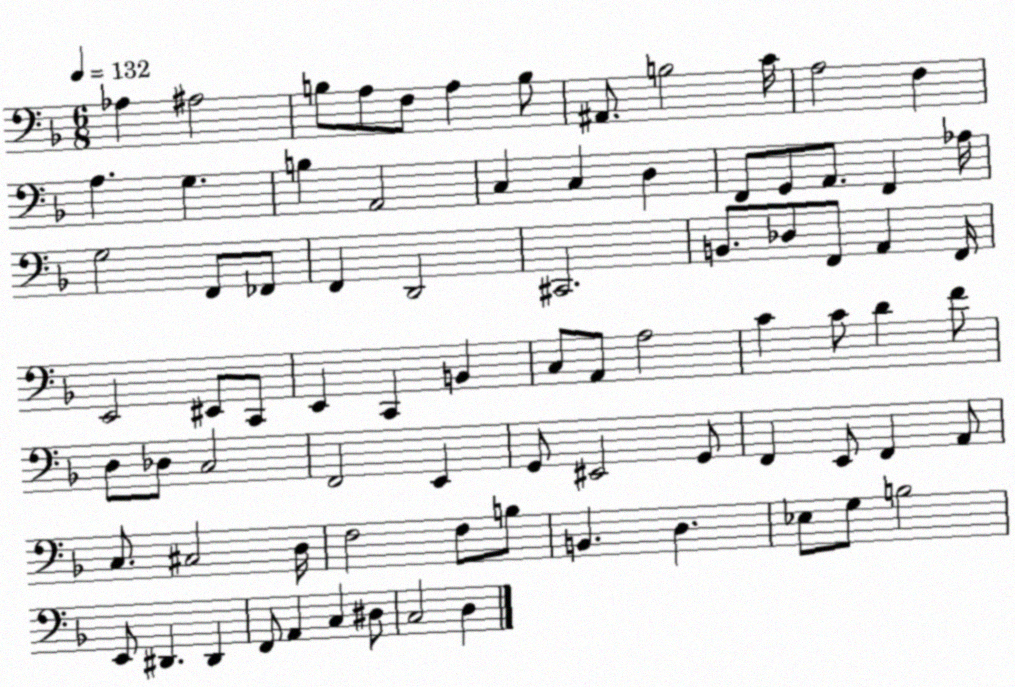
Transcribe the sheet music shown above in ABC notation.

X:1
T:
M:6/8
L:1/8
Q:1/4=132
K:F clef=bass
_A,2 ^A,4 | =B, A, F, A,2 =B, | ^A,,3/2 =B,4 C/2 | A,4 F,2 |
A,3 G,3 | =B,2 A,,4 | C,2 C,2 D,2 | F,, G,, A,,3/2 F,,2 _A,/2 |
G,4 F,, _F,, | F,,2 D,,4 | ^C,,6 | =B,,3/2 _D, F,, A,,2 F,,/2 |
E,,4 ^E,, C,, | E,,2 C,,2 =B,,2 | C, A,, A,4 | C2 C D2 F |
D, _D, C,4 | F,,4 E,,2 | G,, ^E,,4 G,, | F,,2 E,, F,,2 A,, |
C,3/2 ^C,4 D,/2 | F,4 F, =B, | =B,,3 D,3 | _E, G, =B,4 |
E,, ^D,,3 ^D,,2 | F,, A,,2 C,2 ^D, | C,4 D,2 |]